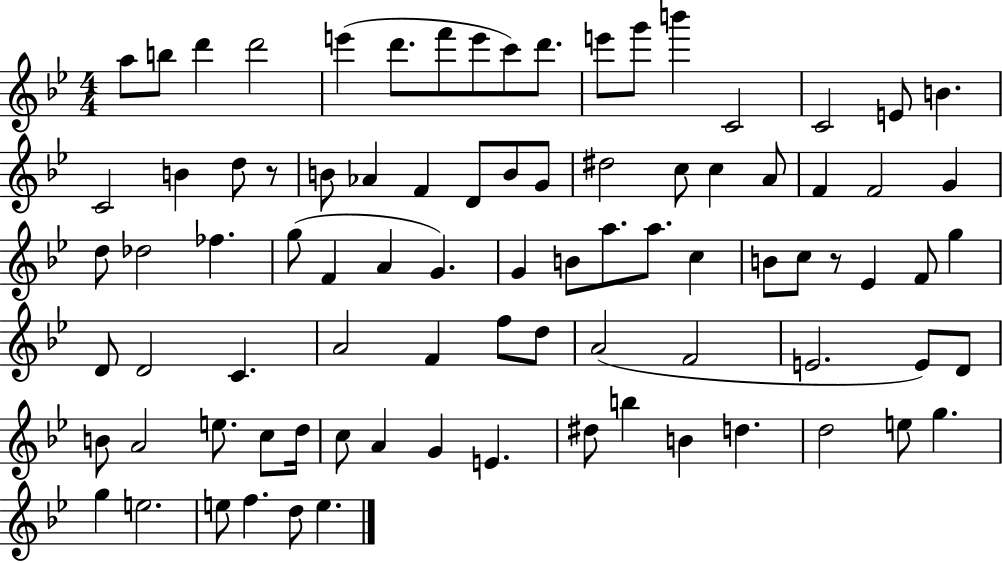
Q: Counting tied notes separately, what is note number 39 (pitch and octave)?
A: A4